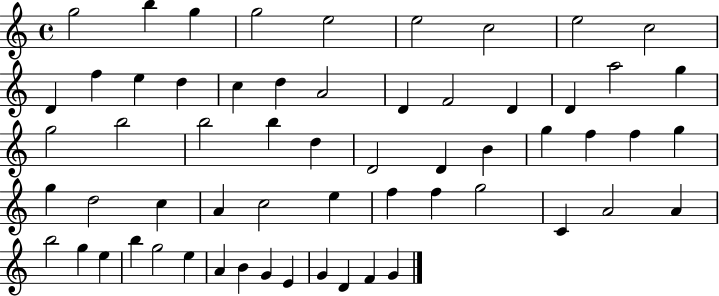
{
  \clef treble
  \time 4/4
  \defaultTimeSignature
  \key c \major
  g''2 b''4 g''4 | g''2 e''2 | e''2 c''2 | e''2 c''2 | \break d'4 f''4 e''4 d''4 | c''4 d''4 a'2 | d'4 f'2 d'4 | d'4 a''2 g''4 | \break g''2 b''2 | b''2 b''4 d''4 | d'2 d'4 b'4 | g''4 f''4 f''4 g''4 | \break g''4 d''2 c''4 | a'4 c''2 e''4 | f''4 f''4 g''2 | c'4 a'2 a'4 | \break b''2 g''4 e''4 | b''4 g''2 e''4 | a'4 b'4 g'4 e'4 | g'4 d'4 f'4 g'4 | \break \bar "|."
}